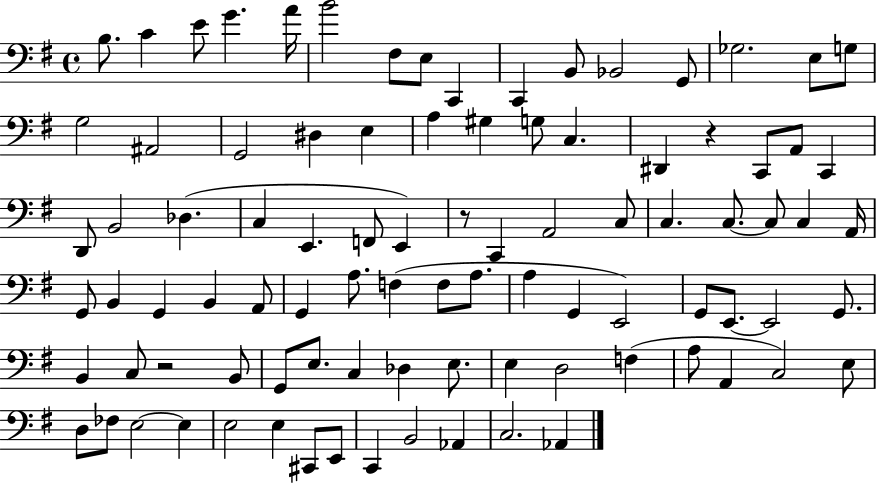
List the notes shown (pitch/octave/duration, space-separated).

B3/e. C4/q E4/e G4/q. A4/s B4/h F#3/e E3/e C2/q C2/q B2/e Bb2/h G2/e Gb3/h. E3/e G3/e G3/h A#2/h G2/h D#3/q E3/q A3/q G#3/q G3/e C3/q. D#2/q R/q C2/e A2/e C2/q D2/e B2/h Db3/q. C3/q E2/q. F2/e E2/q R/e C2/q A2/h C3/e C3/q. C3/e. C3/e C3/q A2/s G2/e B2/q G2/q B2/q A2/e G2/q A3/e. F3/q F3/e A3/e. A3/q G2/q E2/h G2/e E2/e. E2/h G2/e. B2/q C3/e R/h B2/e G2/e E3/e. C3/q Db3/q E3/e. E3/q D3/h F3/q A3/e A2/q C3/h E3/e D3/e Fb3/e E3/h E3/q E3/h E3/q C#2/e E2/e C2/q B2/h Ab2/q C3/h. Ab2/q